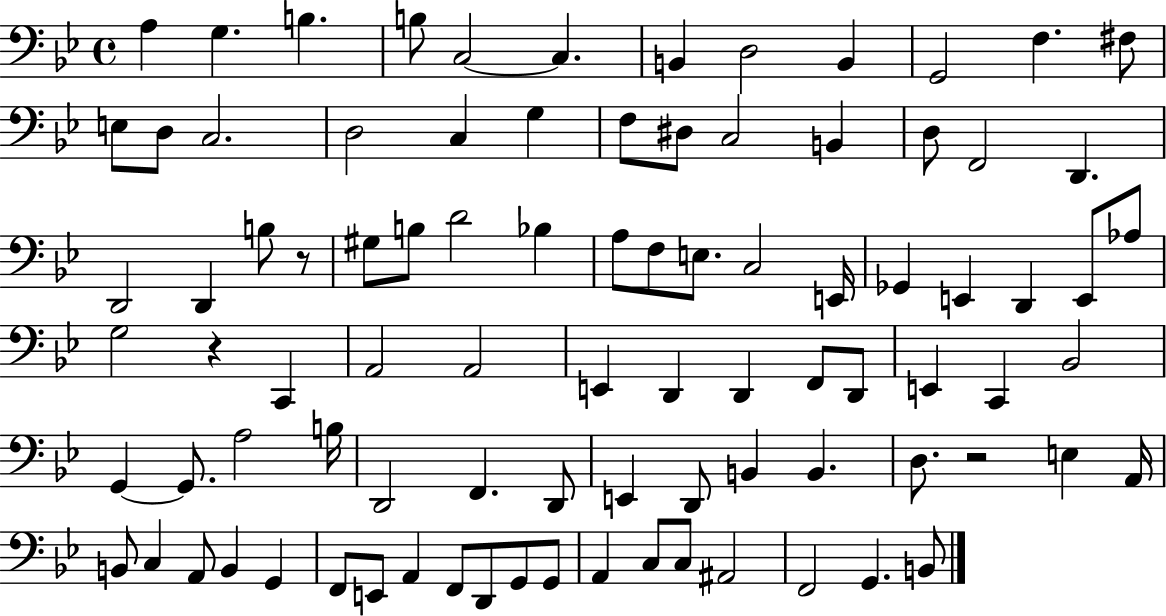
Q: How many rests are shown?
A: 3